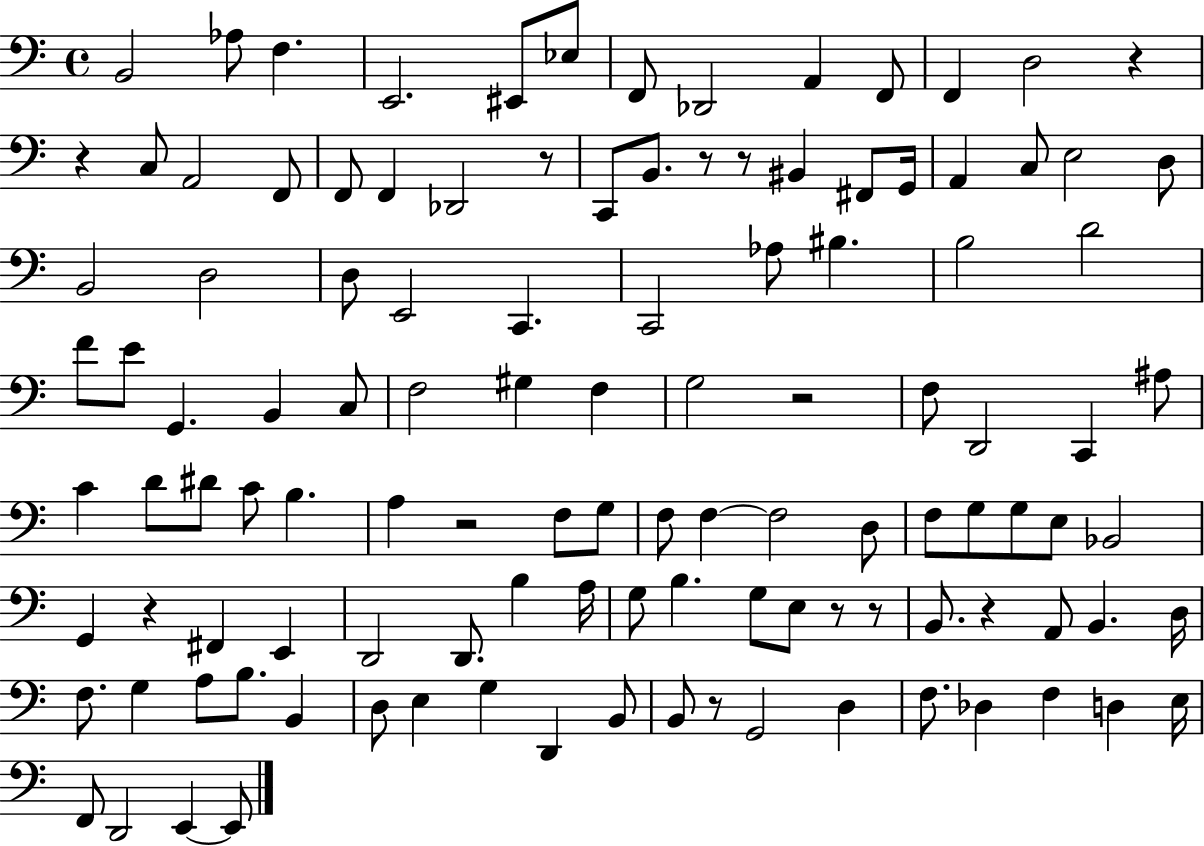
X:1
T:
M:C
L:1/8
K:C clef=bass
B,,4 _A, F,3 | E,,6 ^E,, _E, | F,, _D,,4 A,,2 F,, | F,,2 D,4 z2 |
z2 C, A,,4 F,, | F,, F,,2 _D,,4 z | C,, B,,3/2 z z ^B,,2 ^F,, G,,/2 | A,,2 C, E,4 D, |
B,,4 D,4 | D, E,,4 C,,3 | C,,4 _A, ^B,3 | B,4 D4 |
F E G,,3 B,,2 C, | F,4 ^G,2 F,2 | G,4 z4 | F, D,,4 C,,2 ^A, |
C2 D ^D C B,3 | A,2 z4 F, G, | F, F,2- F,4 D, | F, G, G, E, _B,,4 |
G,,2 z2 ^F,,2 E,,2 | D,,4 D,,3/2 B,2 A,/2 | G, B,3 G, E, z z | B,,3/2 z2 A,, B,,3 D,/2 |
F,3/2 G,2 A, B,3/2 B,,2 | D, E,2 G,2 D,,2 B,, | B,, z G,,4 D,2 | F,3/2 _D,2 F,2 =D,2 E,/2 |
F,, D,,4 E,,2- E,, |]